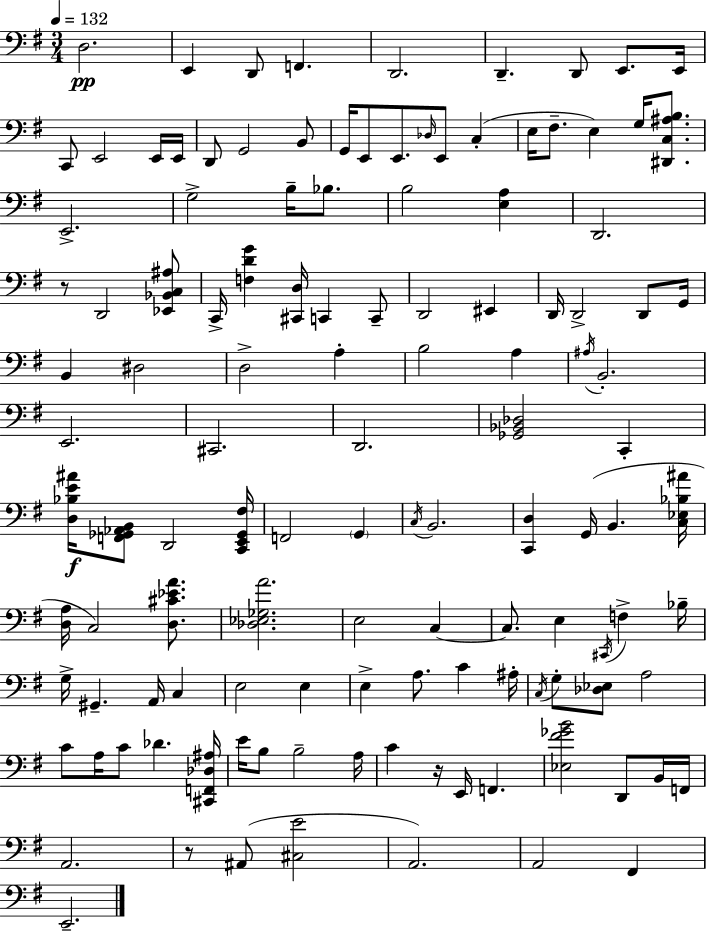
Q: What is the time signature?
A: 3/4